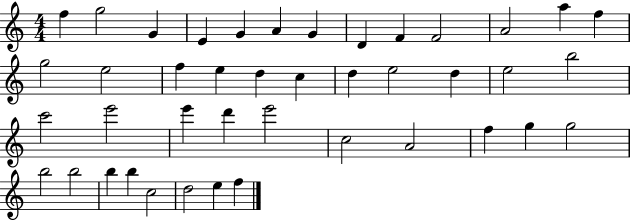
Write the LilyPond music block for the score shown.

{
  \clef treble
  \numericTimeSignature
  \time 4/4
  \key c \major
  f''4 g''2 g'4 | e'4 g'4 a'4 g'4 | d'4 f'4 f'2 | a'2 a''4 f''4 | \break g''2 e''2 | f''4 e''4 d''4 c''4 | d''4 e''2 d''4 | e''2 b''2 | \break c'''2 e'''2 | e'''4 d'''4 e'''2 | c''2 a'2 | f''4 g''4 g''2 | \break b''2 b''2 | b''4 b''4 c''2 | d''2 e''4 f''4 | \bar "|."
}